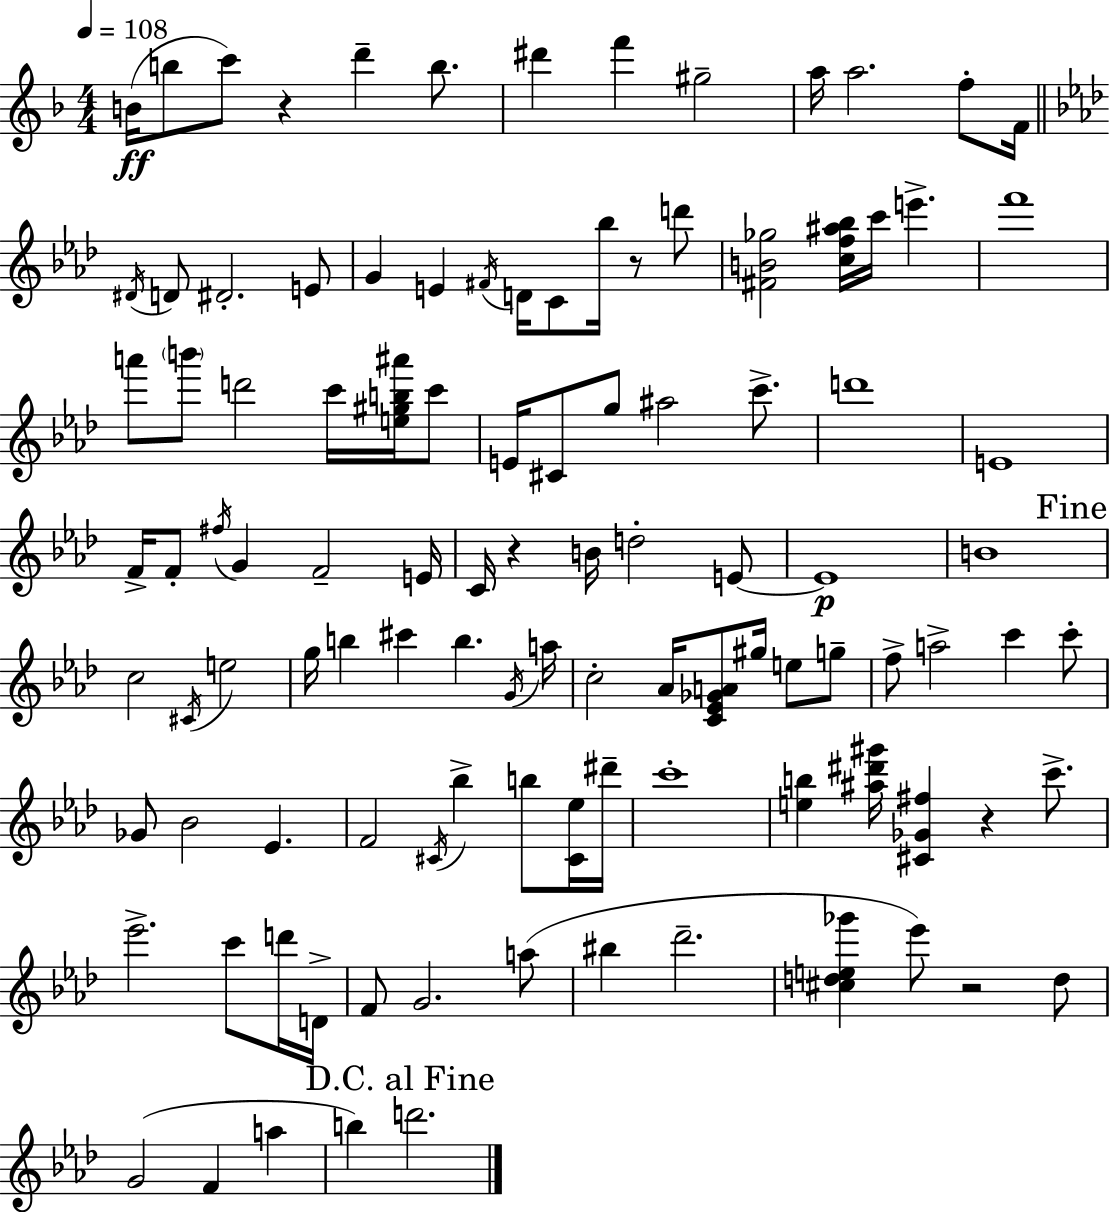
{
  \clef treble
  \numericTimeSignature
  \time 4/4
  \key d \minor
  \tempo 4 = 108
  b'16(\ff b''8 c'''8) r4 d'''4-- b''8. | dis'''4 f'''4 gis''2-- | a''16 a''2. f''8-. f'16 | \bar "||" \break \key aes \major \acciaccatura { dis'16 } d'8 dis'2.-. e'8 | g'4 e'4 \acciaccatura { fis'16 } d'16 c'8 bes''16 r8 d'''8 | <fis' b' ges''>2 <c'' f'' ais'' bes''>16 c'''16 e'''4.-> | f'''1 | \break a'''8 \parenthesize b'''8 d'''2 c'''16 <e'' gis'' b'' ais'''>16 c'''8 | e'16 cis'8 g''8 ais''2 c'''8.-> | d'''1 | e'1 | \break f'16-> f'8-. \acciaccatura { fis''16 } g'4 f'2-- e'16 | c'16 r4 b'16 d''2-. e'8~ | e'1\p | b'1 | \break \once \override Score.RehearsalMark.break-visibility = #begin-of-line-invisible \once \override Score.RehearsalMark.self-alignment-X = #RIGHT \mark "Fine" c''2 \acciaccatura { cis'16 } e''2 | g''16 b''4 cis'''4 b''4. \acciaccatura { g'16 } a''16 | c''2-. aes'16 <c' ees' ges' a'>8 gis''16 e''8 g''8-- | f''8-> a''2-> c'''4 c'''8-. | \break ges'8 bes'2 ees'4. | f'2 \acciaccatura { cis'16 } bes''4-> b''8 <cis' ees''>16 dis'''16-- | c'''1-. | <e'' b''>4 <ais'' dis''' gis'''>16 <cis' ges' fis''>4 r4 c'''8.-> | \break ees'''2.-> c'''8 d'''16 d'16-> | f'8 g'2. a''8( | bis''4 des'''2.-- | <cis'' d'' e'' ges'''>4 ees'''8) r2 d''8 | \break g'2( f'4 a''4 | b''4) d'''2. | \once \override Score.RehearsalMark.break-visibility = #begin-of-line-invisible \once \override Score.RehearsalMark.self-alignment-X = #RIGHT \mark "D.C. al Fine" \bar "|."
}